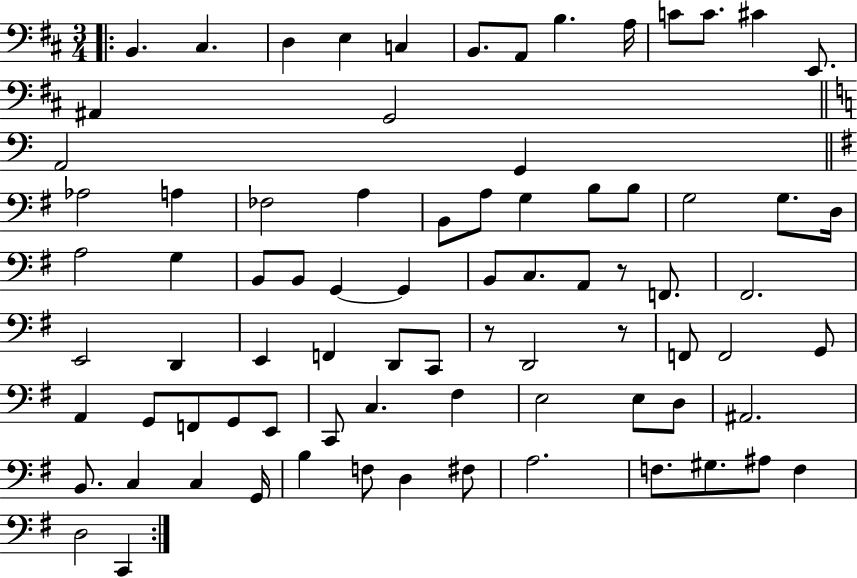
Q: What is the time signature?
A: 3/4